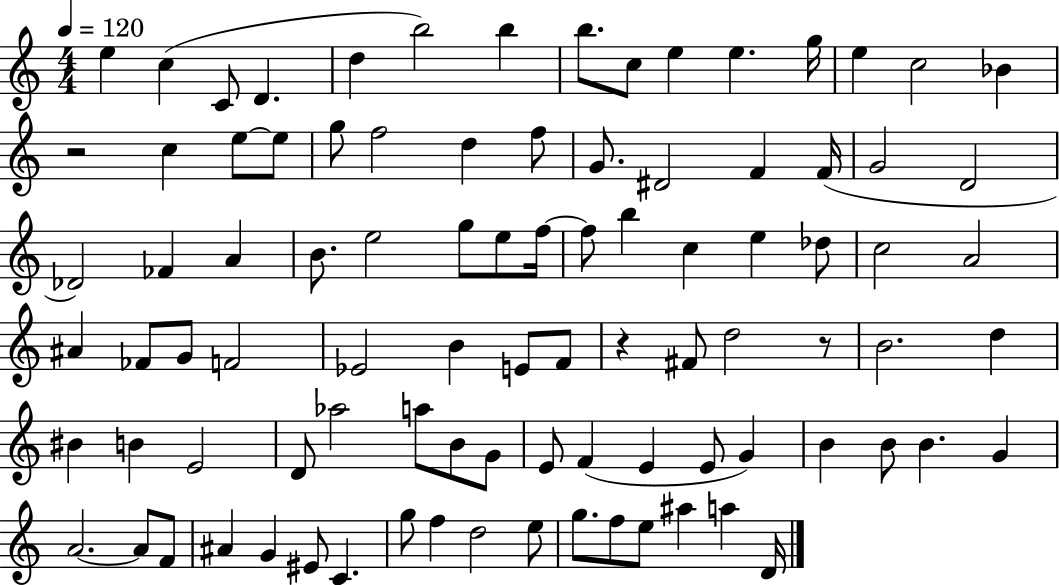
E5/q C5/q C4/e D4/q. D5/q B5/h B5/q B5/e. C5/e E5/q E5/q. G5/s E5/q C5/h Bb4/q R/h C5/q E5/e E5/e G5/e F5/h D5/q F5/e G4/e. D#4/h F4/q F4/s G4/h D4/h Db4/h Fb4/q A4/q B4/e. E5/h G5/e E5/e F5/s F5/e B5/q C5/q E5/q Db5/e C5/h A4/h A#4/q Fb4/e G4/e F4/h Eb4/h B4/q E4/e F4/e R/q F#4/e D5/h R/e B4/h. D5/q B#4/q B4/q E4/h D4/e Ab5/h A5/e B4/e G4/e E4/e F4/q E4/q E4/e G4/q B4/q B4/e B4/q. G4/q A4/h. A4/e F4/e A#4/q G4/q E#4/e C4/q. G5/e F5/q D5/h E5/e G5/e. F5/e E5/e A#5/q A5/q D4/s